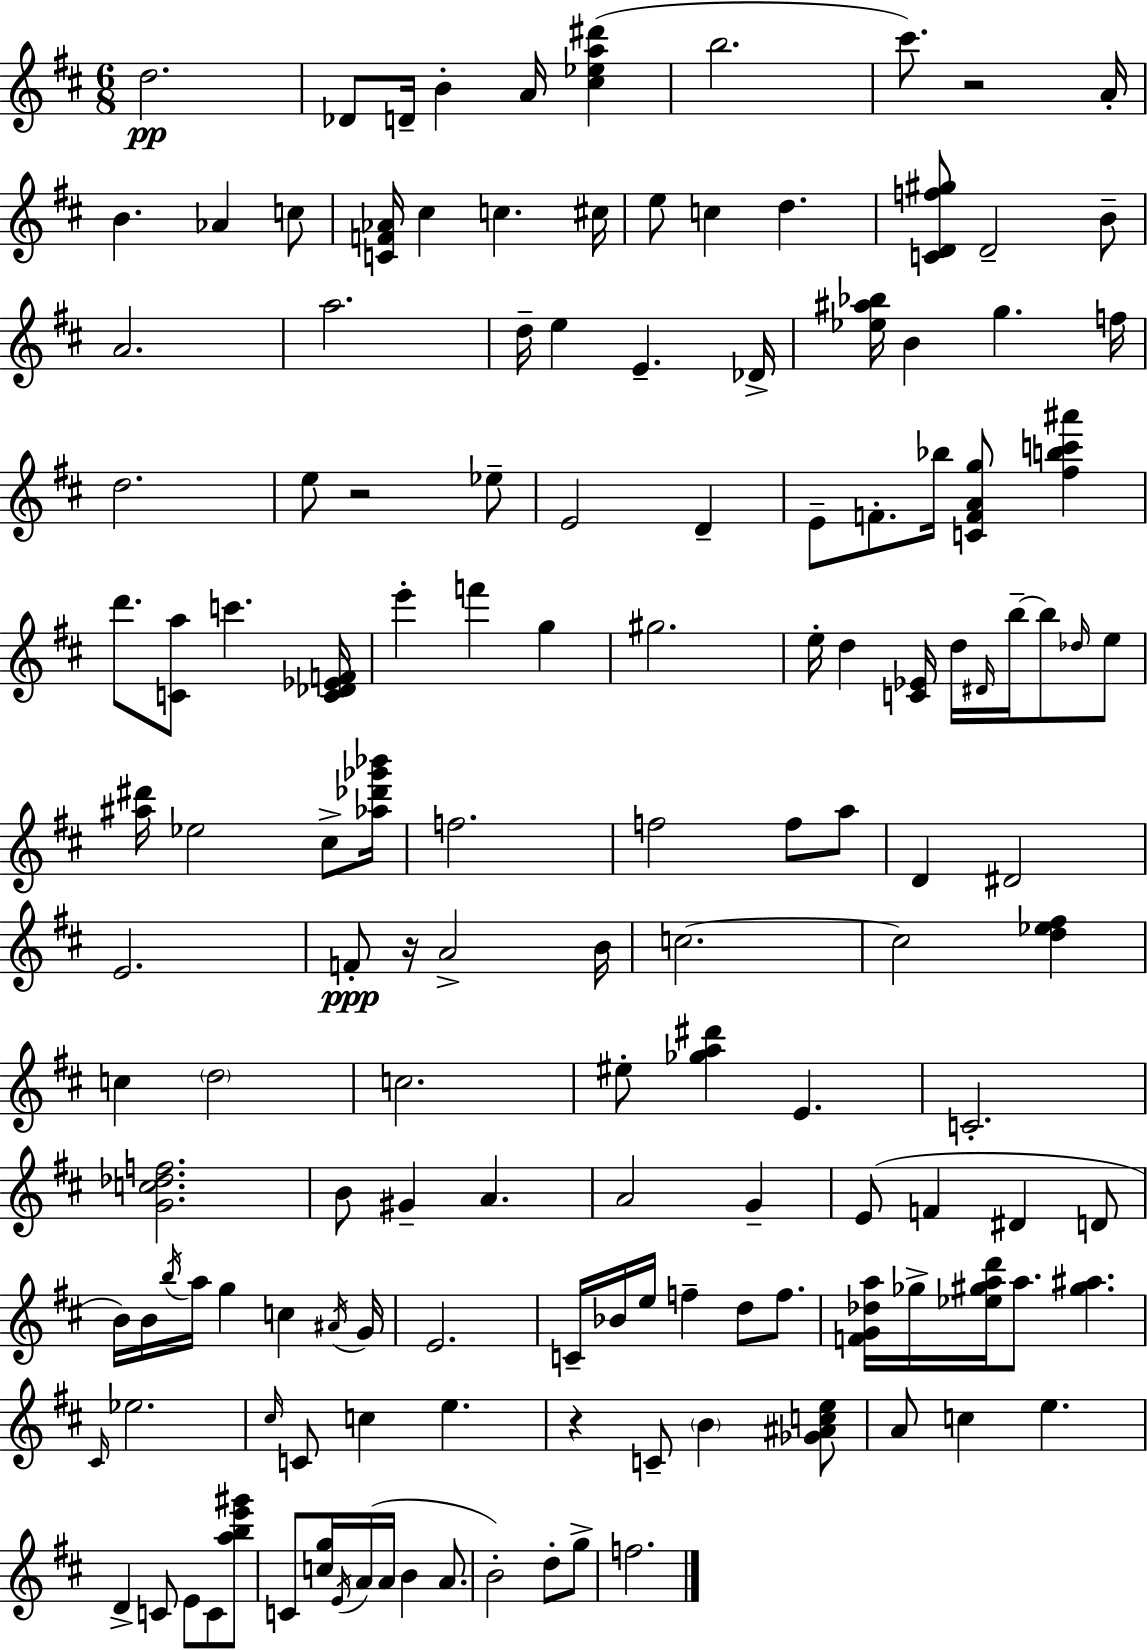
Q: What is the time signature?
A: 6/8